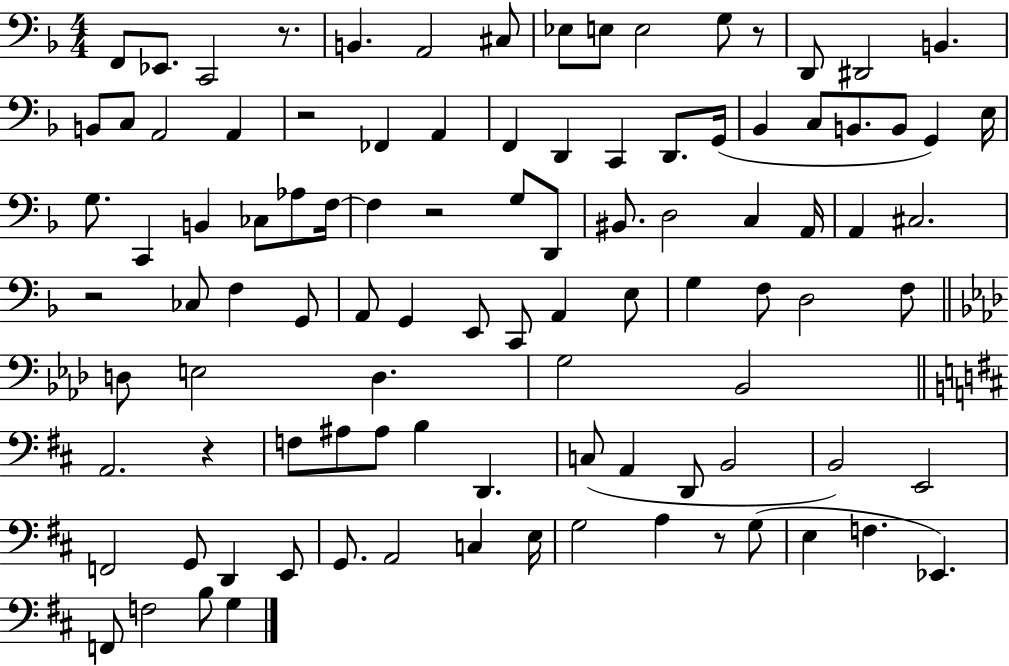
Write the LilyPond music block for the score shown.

{
  \clef bass
  \numericTimeSignature
  \time 4/4
  \key f \major
  f,8 ees,8. c,2 r8. | b,4. a,2 cis8 | ees8 e8 e2 g8 r8 | d,8 dis,2 b,4. | \break b,8 c8 a,2 a,4 | r2 fes,4 a,4 | f,4 d,4 c,4 d,8. g,16( | bes,4 c8 b,8. b,8 g,4) e16 | \break g8. c,4 b,4 ces8 aes8 f16~ | f4 r2 g8 d,8 | bis,8. d2 c4 a,16 | a,4 cis2. | \break r2 ces8 f4 g,8 | a,8 g,4 e,8 c,8 a,4 e8 | g4 f8 d2 f8 | \bar "||" \break \key aes \major d8 e2 d4. | g2 bes,2 | \bar "||" \break \key b \minor a,2. r4 | f8 ais8 ais8 b4 d,4. | c8( a,4 d,8 b,2 | b,2) e,2 | \break f,2 g,8 d,4 e,8 | g,8. a,2 c4 e16 | g2 a4 r8 g8( | e4 f4. ees,4.) | \break f,8 f2 b8 g4 | \bar "|."
}